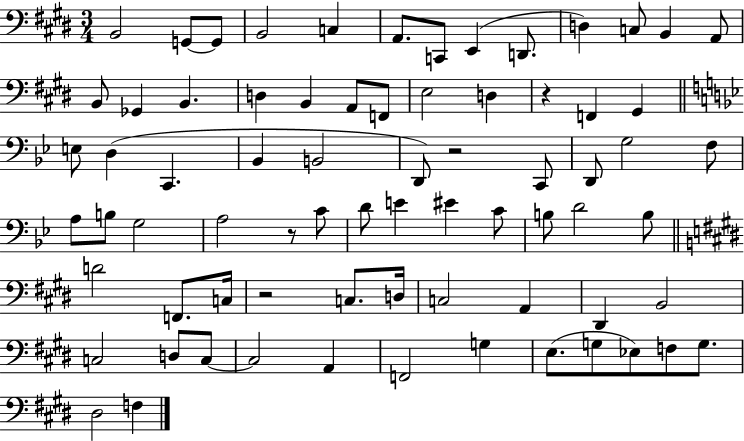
X:1
T:
M:3/4
L:1/8
K:E clef=bass
B,,4 =G,,- =G,, | B,,4 =C,2 | A,,3/2 =C,, (E,,2 =D,,3/2 | =D,2) =C, B,,2 A,, |
B,, _G,,2 B,,3 | =D,2 B,,2 A,, =F,, | E,4 =D,2 | z2 =F,,2 G,,2 ||
K:Gm clef=bass
=E, (D,2 C,,3 | B,,2 =B,,4 | D,,) z4 C,, | D,, G,4 F, |
A, =B, G,4 | A,4 z C | D =E2 ^E2 C | =B, D4 =B, ||
K:E clef=bass
=D4 =F,,3/2 =C,/2 | z4 =C,3/2 =D,/2 | =C,4 A,,2 | D,,2 B,,4 |
=C,4 =D, =C,- | =C,4 A,,2 | =F,,4 =G,2 | (E,3/2 =G, _E,) =F, =G,3/2 |
D,4 =F,2 |]